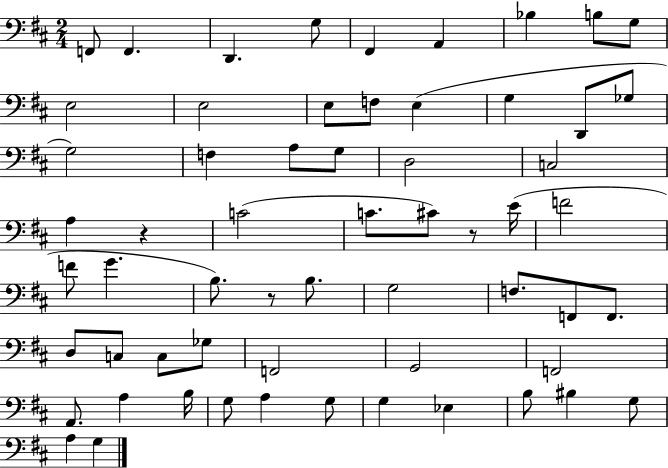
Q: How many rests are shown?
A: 3